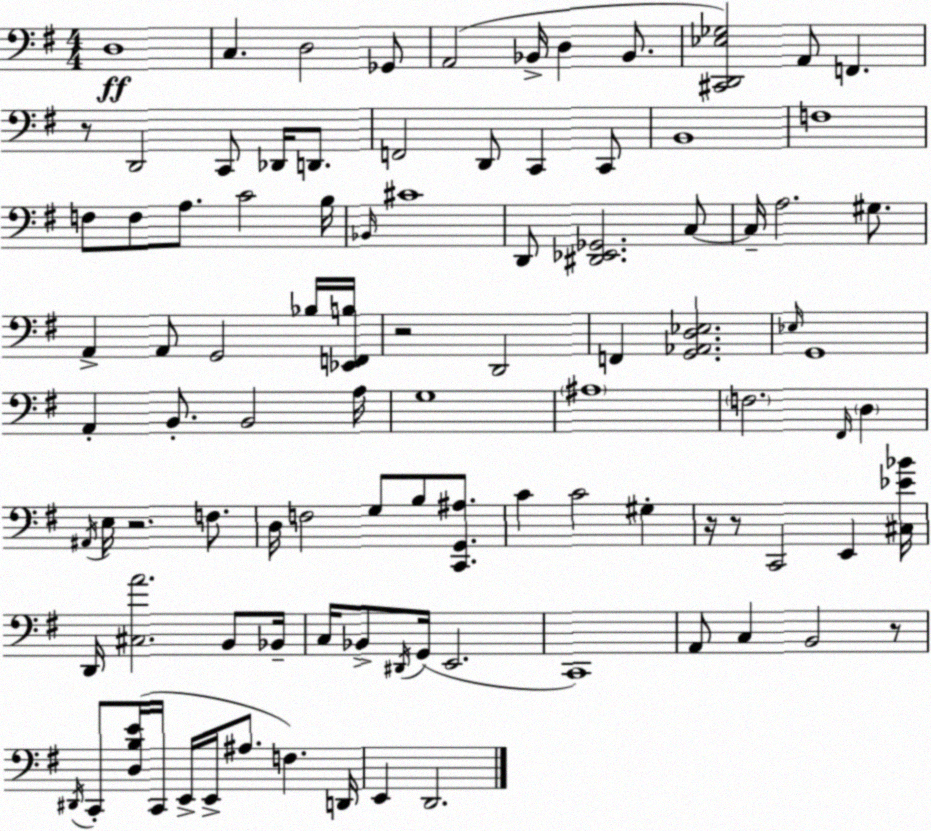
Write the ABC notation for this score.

X:1
T:
M:4/4
L:1/8
K:Em clef=bass
!ff!D,8 | C,3 D,4 _G,, | (A,,4 !accent!_B,,/2 D,2 _B,,3/2 | [^C,,D,,_E,_G,]4) A,, =F,,3 |
z D,,4 C,, _D,,/2 =D,,3/2 | =F,,4 D,, C,,2 C,, | B,,8 | =F,8 |
=F, =F, A,3/2 C4 B,/2 | {_B,,/2} ^C8 | D,, [^D,,_E,,_G,,]6 C,- | !tenuto!C,/2 A,6 ^G,3/2 |
!accent!A,,2 A,, G,,4 _B,/2 [_E,,=F,,=B,]/2 | z4 D,,4 | =F,,2 [G,,_A,,D,_E,]6 | {_E,/2} G,,8 |
.A,,2 .B,,3/2 B,,4 A,/2 | G,8 | ^A,8 | =F,6 {^F,,/2} D,2 |
{/^A,,/2} E,/2 z6 =F,3/2 | D,/2 =F,4 G, B, [C,,G,,^A,]3/2 | C2 C4 .^G,2 | z/2 z C,,4 E,,2 [^C,_E_B]/2 |
D,,/2 [^C,A]6 B,, !tenuto!_B,,/2 | C,/2 !accent!_B,, {/^D,,/2} (G,,/2 E,,6 | C,,8) | A,, C,2 B,,4 z |
{/^D,,/2} .C,, ([=D,B,E]/2 C,,/2 !accent!E,,/2 !accent!E,,/2 ^A,3/2 =F,3) =D,,/2 | E,,2 D,,6 |]